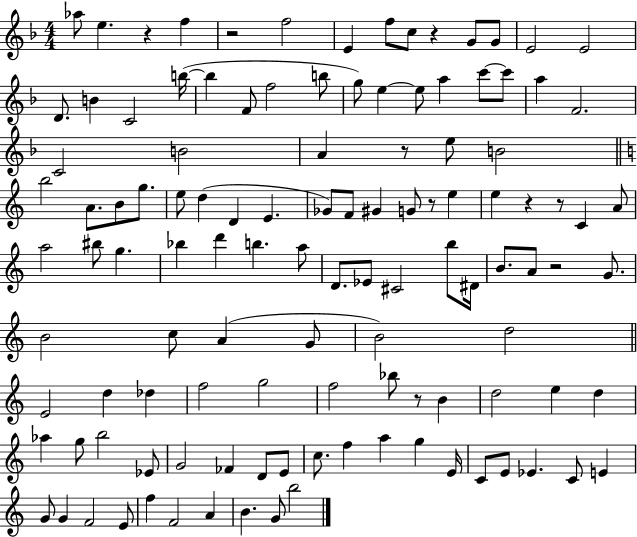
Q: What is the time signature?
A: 4/4